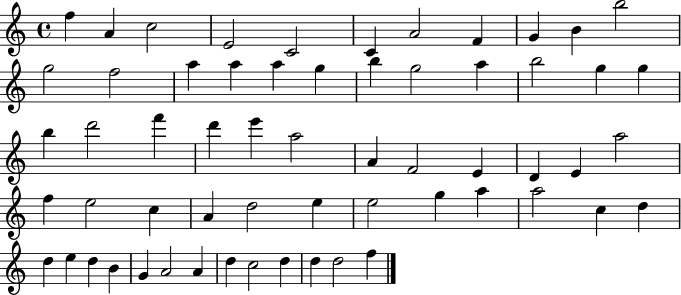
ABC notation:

X:1
T:
M:C
L:1/8
K:C
f2 A2 c4 | E4 C4 | C2 A4 F2 | G2 B2 b4 |
g4 f4 | a2 a2 a2 g2 | b2 g4 a2 | b4 g2 g2 |
b2 d'4 f'2 | d'2 e'2 a4 | A2 F4 E2 | D2 E2 a4 |
f2 e4 c2 | A2 d4 e2 | e4 g2 a2 | a4 c2 d2 |
d2 e2 d2 B2 | G2 A4 A2 | d2 c4 d2 | d2 d4 f2 |]